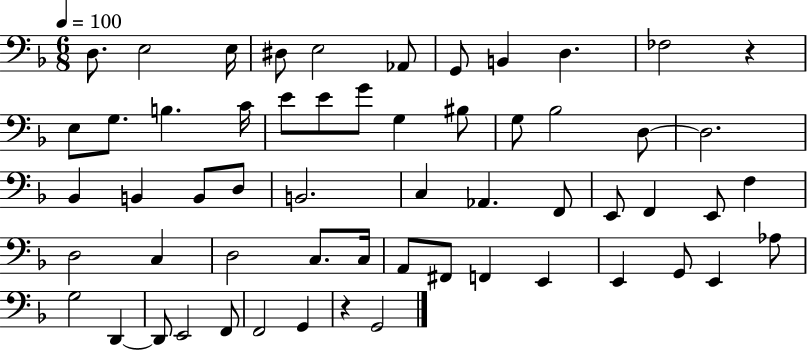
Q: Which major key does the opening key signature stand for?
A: F major